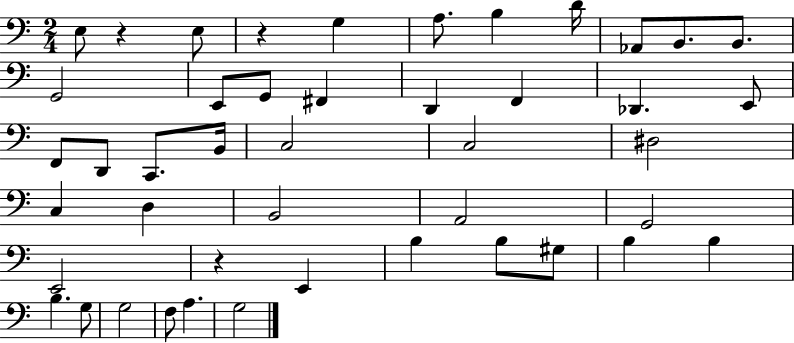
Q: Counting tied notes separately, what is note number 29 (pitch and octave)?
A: G2